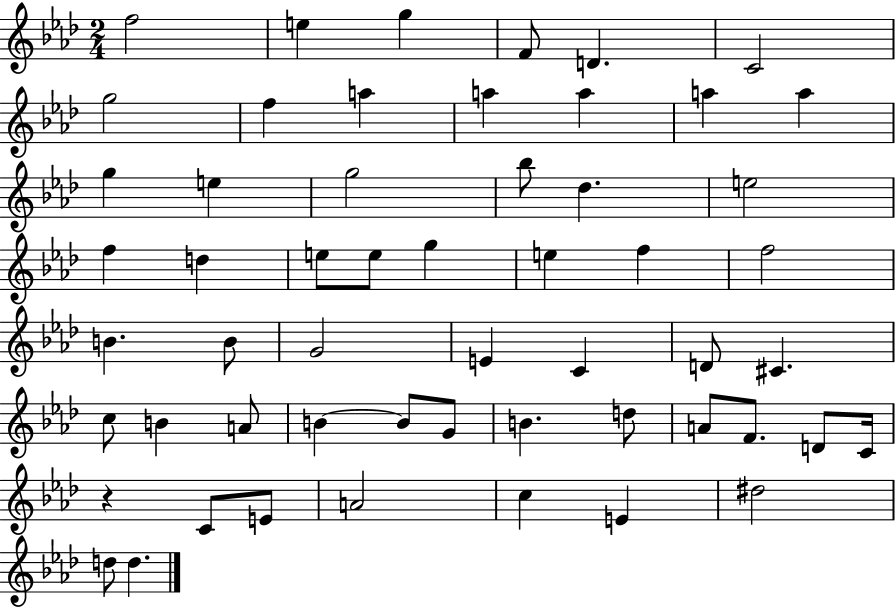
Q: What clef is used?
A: treble